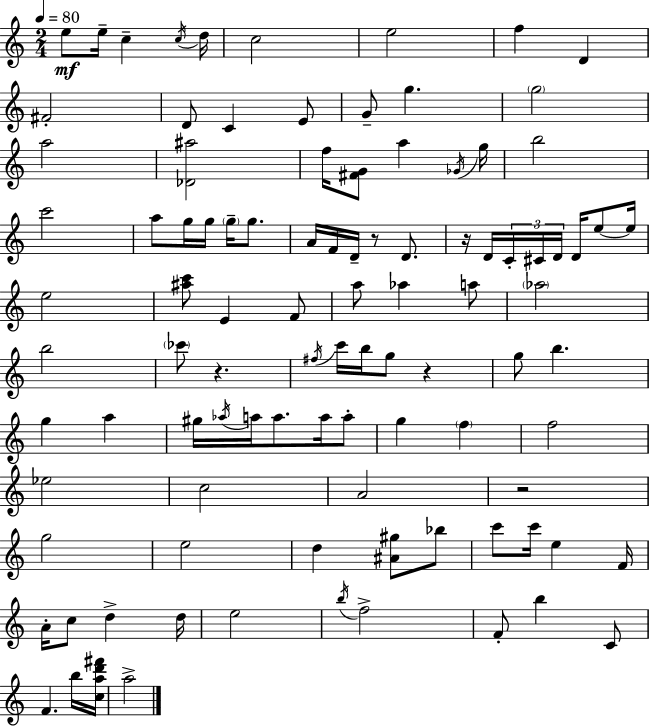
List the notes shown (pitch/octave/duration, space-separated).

E5/e E5/s C5/q {C5/s} D5/s C5/h E5/h F5/q D4/q F#4/h D4/e C4/q E4/e G4/e G5/q. G5/h A5/h [Db4,A#5]/h F5/s [F#4,G4]/e A5/q {Gb4/s} G5/s B5/h C6/h A5/e G5/s G5/s G5/s G5/e. A4/s F4/s D4/s R/e D4/e. R/s D4/s 3(C4/s C#4/s D4/s) D4/s E5/e E5/s E5/h [A#5,C6]/e E4/q F4/e A5/e Ab5/q A5/e Ab5/h B5/h Cb6/e R/q. {F#5/s} C6/s B5/s G5/e R/q G5/e B5/q. G5/q A5/q G#5/s {Ab5/s} A5/s A5/e. A5/s A5/e G5/q F5/q F5/h Eb5/h C5/h A4/h R/h G5/h E5/h D5/q [A#4,G#5]/e Bb5/e C6/e C6/s E5/q F4/s A4/s C5/e D5/q D5/s E5/h {B5/s} F5/h F4/e B5/q C4/e F4/q. B5/s [C5,A5,D6,F#6]/s A5/h